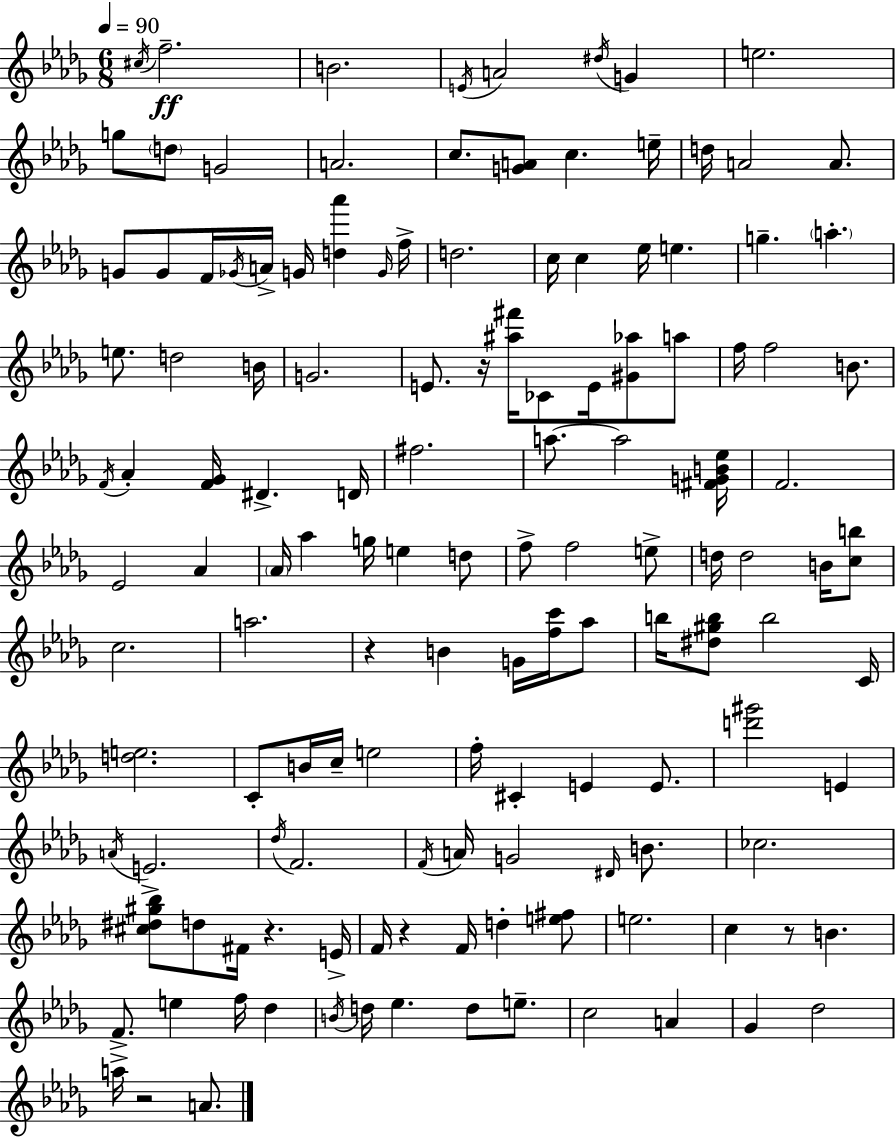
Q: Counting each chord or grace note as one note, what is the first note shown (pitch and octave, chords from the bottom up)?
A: C#5